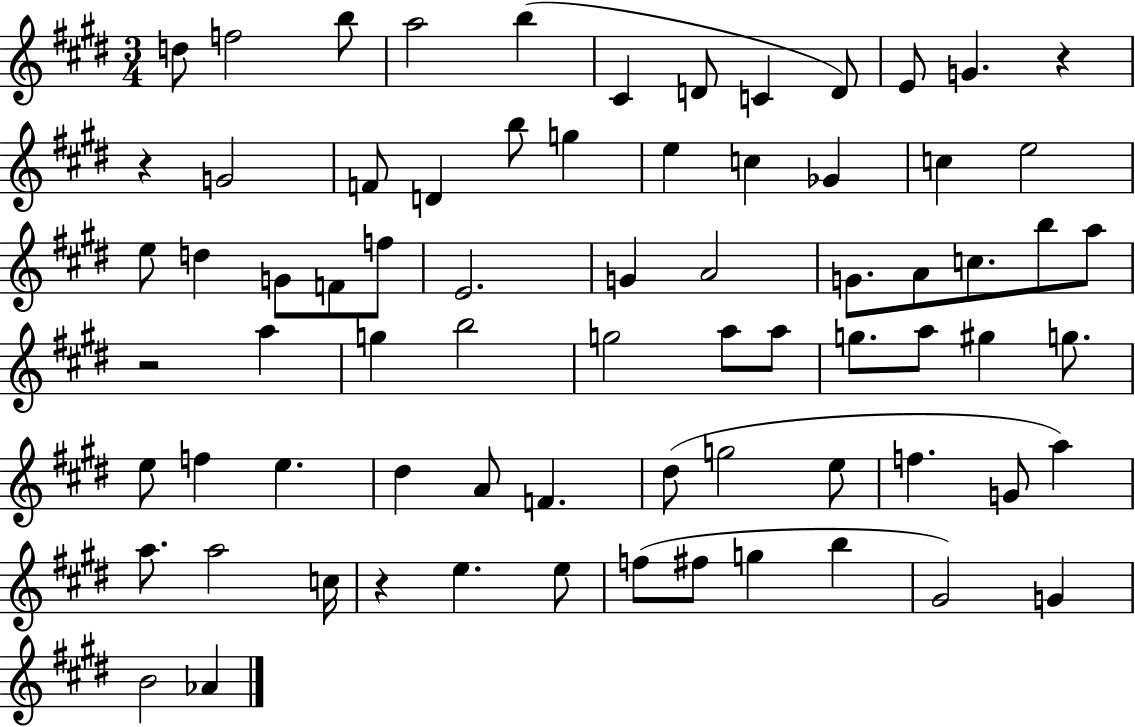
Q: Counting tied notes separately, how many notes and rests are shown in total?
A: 73